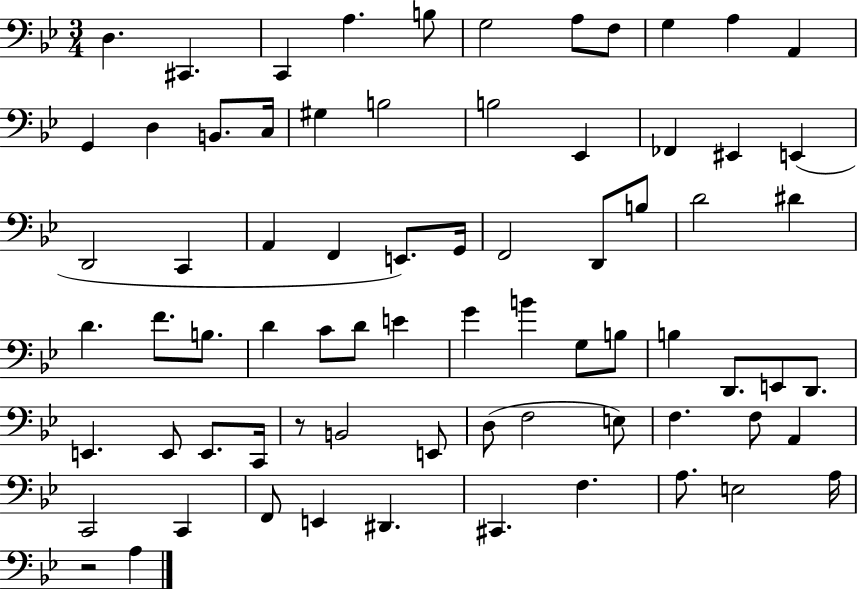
X:1
T:
M:3/4
L:1/8
K:Bb clef=bass
D,3 ^C,,3 | C,,2 A,3 =B, | G,4 A, F, | G,2 A,2 A,,2 |
G,,2 D,2 =B,,3/2 C,/2 | ^G,2 =B,4 | =B,4 E,,2 | _F,,2 ^E,,2 (=E,,2 |
D,,4 C,,2 | A,,2 F,,2 =E,,3/2) G,,/2 | F,,4 D,, =B, | D4 ^D2 |
D3 F3/2 =B,3/2 | D2 C D =E2 | G2 =B2 G, =B, | =B,2 D,,3/2 =E,, D,,3/2 |
=E,,3 =E,, =E,,3/2 C,,/2 | z =B,,4 =E,, | (D, F,4 =E,) | F,3 F, A,,2 |
C,,4 C,,2 | F,, =E,,2 ^D,,3 | ^C,,3 F,3 | A,3/2 =E,4 A,/2 |
z4 A,2 |]